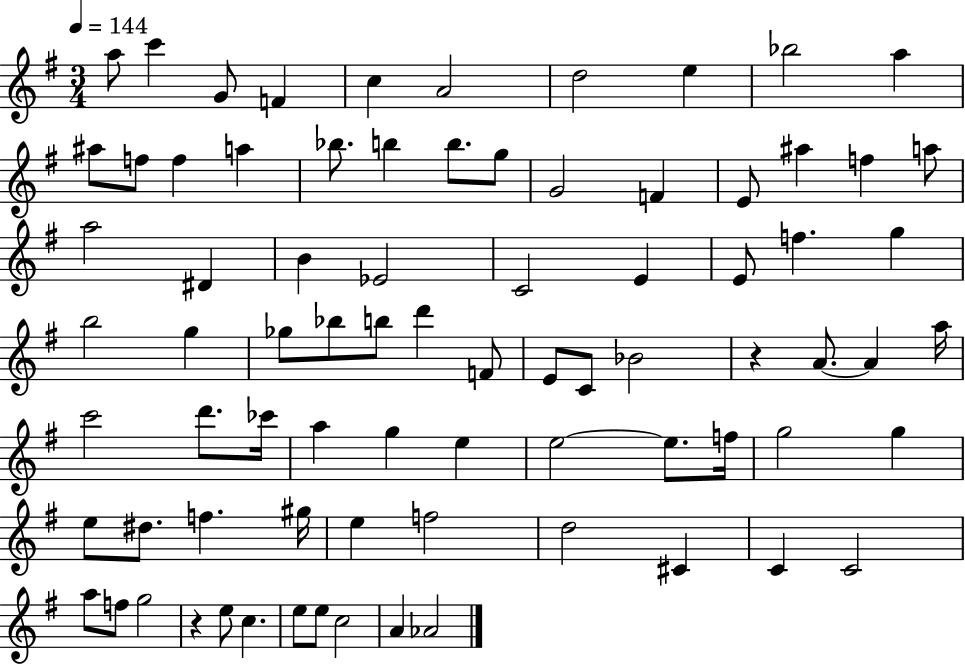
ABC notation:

X:1
T:
M:3/4
L:1/8
Q:1/4=144
K:G
a c'2 G =F2 | c2 A4 | d4 e2 | _b4 a2 |
^a =f =f2 =a2 | _b3/2 =b2 =b3/2 g | G4 =F2 | E ^a2 =f2 =a |
a4 ^D2 | B2 _E4 | C4 E2 | E =f3 g2 |
b4 g2 | _g _b =b d'2 =F | E C _B4 | z2 A3/2- A2 a/2 |
c'4 d'3/2 _c'/2 | a2 g2 e2 | e4- e3/2 =f/2 | g4 g2 |
e ^d3/2 =f3 ^g/2 | e2 =f4 | d4 ^C2 | C2 C4 |
a =f g4 | z2 e c3 | e e c4 | A2 _A4 |]